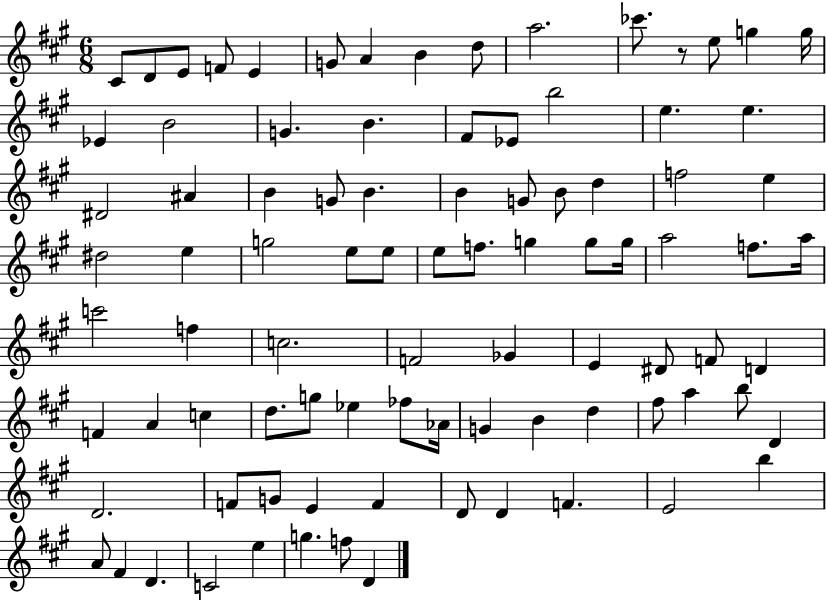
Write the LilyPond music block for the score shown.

{
  \clef treble
  \numericTimeSignature
  \time 6/8
  \key a \major
  cis'8 d'8 e'8 f'8 e'4 | g'8 a'4 b'4 d''8 | a''2. | ces'''8. r8 e''8 g''4 g''16 | \break ees'4 b'2 | g'4. b'4. | fis'8 ees'8 b''2 | e''4. e''4. | \break dis'2 ais'4 | b'4 g'8 b'4. | b'4 g'8 b'8 d''4 | f''2 e''4 | \break dis''2 e''4 | g''2 e''8 e''8 | e''8 f''8. g''4 g''8 g''16 | a''2 f''8. a''16 | \break c'''2 f''4 | c''2. | f'2 ges'4 | e'4 dis'8 f'8 d'4 | \break f'4 a'4 c''4 | d''8. g''8 ees''4 fes''8 aes'16 | g'4 b'4 d''4 | fis''8 a''4 b''8 d'4 | \break d'2. | f'8 g'8 e'4 f'4 | d'8 d'4 f'4. | e'2 b''4 | \break a'8 fis'4 d'4. | c'2 e''4 | g''4. f''8 d'4 | \bar "|."
}